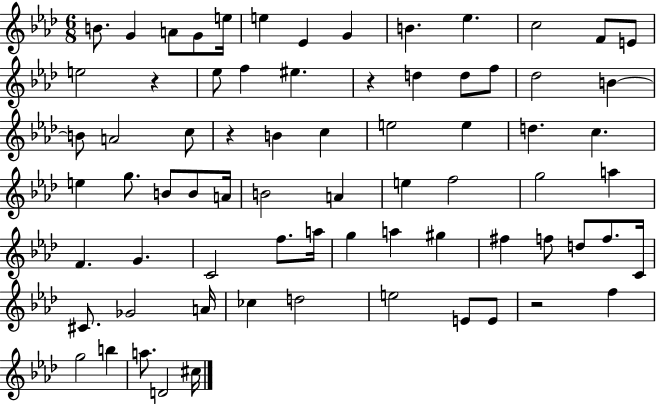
X:1
T:
M:6/8
L:1/8
K:Ab
=B3/2 G2 =A G =e/2 | =e2 _E2 G2 | =B3 e3 | c4 F =E |
=e4 z2 | e f2 ^e3 | z2 =d2 =d f | d4 =B2- |
=B =A4 c | z2 =B2 c2 | =e4 =e2 | =d3 c3 |
=e2 g3/2 =B =B =A/2 | =B4 =A2 | =e2 f4 | g4 =a2 |
F3 G3 | C4 f3/2 =a/2 | g2 =a2 ^g2 | ^f2 =f =d =f3/2 C/2 |
^C3/2 _G4 =A/2 | _c2 =d4 | =e4 =E =E | z4 f2 |
g4 =b2 | =a3/2 =D4 ^c/2 |]